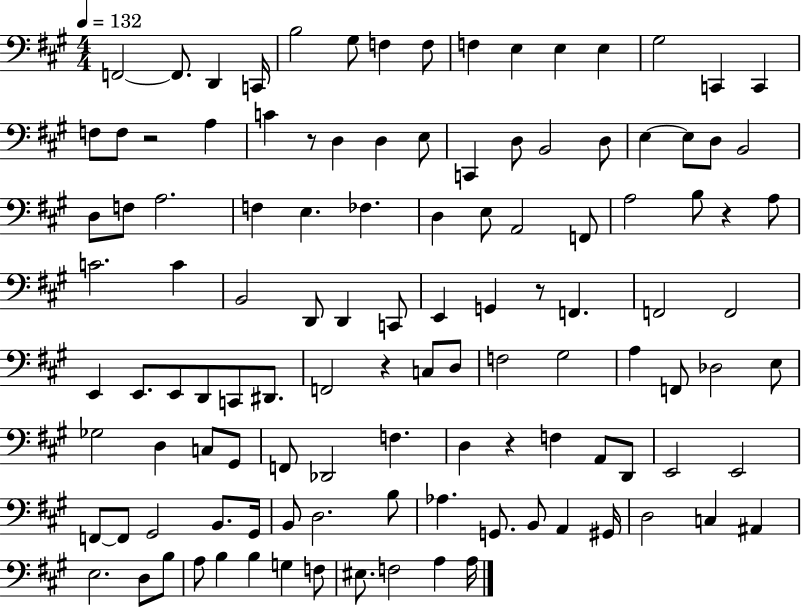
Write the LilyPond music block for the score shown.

{
  \clef bass
  \numericTimeSignature
  \time 4/4
  \key a \major
  \tempo 4 = 132
  f,2~ f,8. d,4 c,16 | b2 gis8 f4 f8 | f4 e4 e4 e4 | gis2 c,4 c,4 | \break f8 f8 r2 a4 | c'4 r8 d4 d4 e8 | c,4 d8 b,2 d8 | e4~ e8 d8 b,2 | \break d8 f8 a2. | f4 e4. fes4. | d4 e8 a,2 f,8 | a2 b8 r4 a8 | \break c'2. c'4 | b,2 d,8 d,4 c,8 | e,4 g,4 r8 f,4. | f,2 f,2 | \break e,4 e,8. e,8 d,8 c,8 dis,8. | f,2 r4 c8 d8 | f2 gis2 | a4 f,8 des2 e8 | \break ges2 d4 c8 gis,8 | f,8 des,2 f4. | d4 r4 f4 a,8 d,8 | e,2 e,2 | \break f,8~ f,8 gis,2 b,8. gis,16 | b,8 d2. b8 | aes4. g,8. b,8 a,4 gis,16 | d2 c4 ais,4 | \break e2. d8 b8 | a8 b4 b4 g4 f8 | eis8. f2 a4 a16 | \bar "|."
}